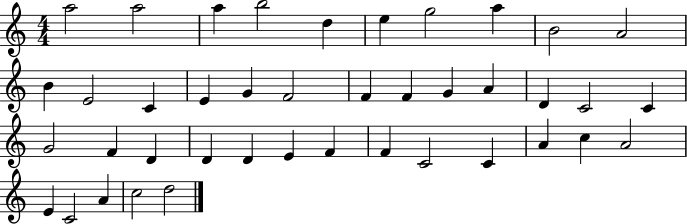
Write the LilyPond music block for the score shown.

{
  \clef treble
  \numericTimeSignature
  \time 4/4
  \key c \major
  a''2 a''2 | a''4 b''2 d''4 | e''4 g''2 a''4 | b'2 a'2 | \break b'4 e'2 c'4 | e'4 g'4 f'2 | f'4 f'4 g'4 a'4 | d'4 c'2 c'4 | \break g'2 f'4 d'4 | d'4 d'4 e'4 f'4 | f'4 c'2 c'4 | a'4 c''4 a'2 | \break e'4 c'2 a'4 | c''2 d''2 | \bar "|."
}